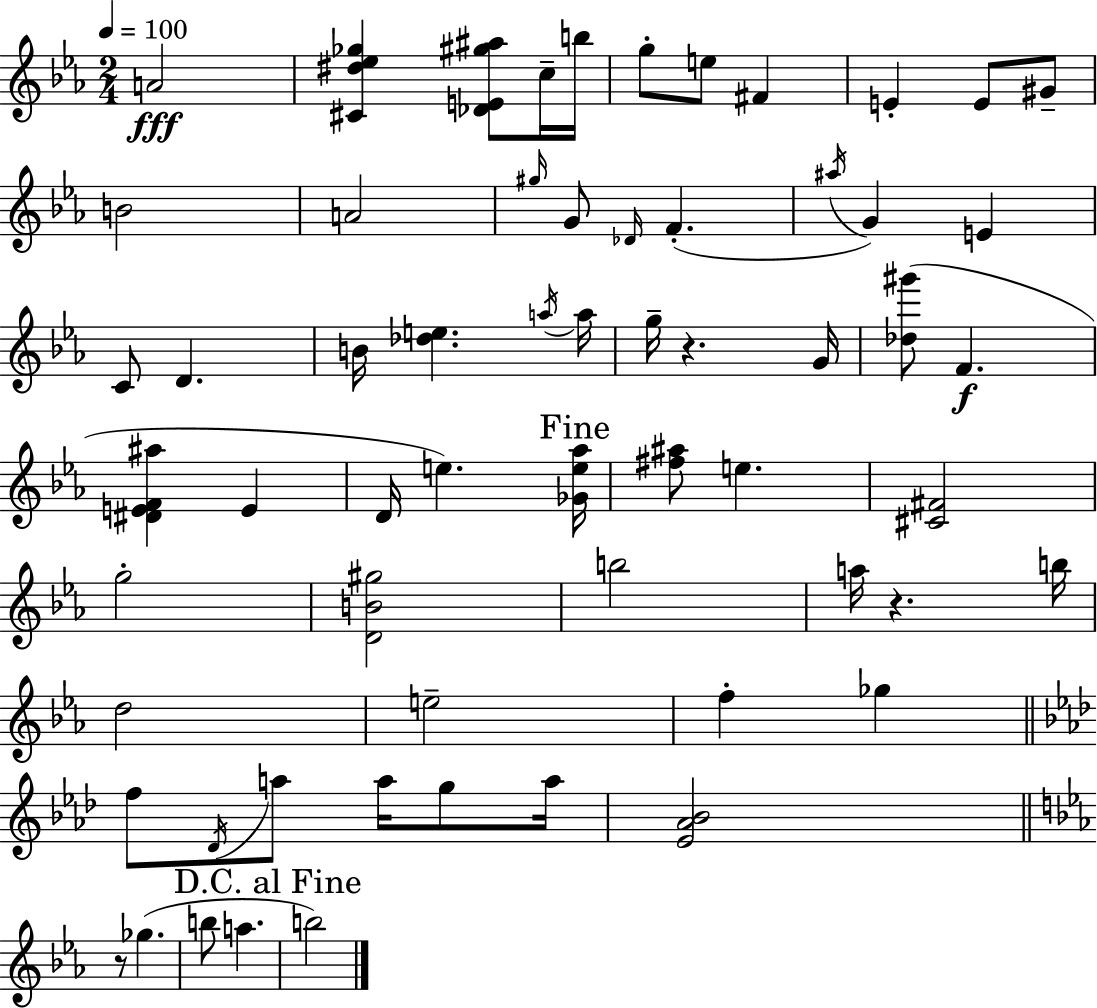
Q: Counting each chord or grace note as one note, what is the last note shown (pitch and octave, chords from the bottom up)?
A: B5